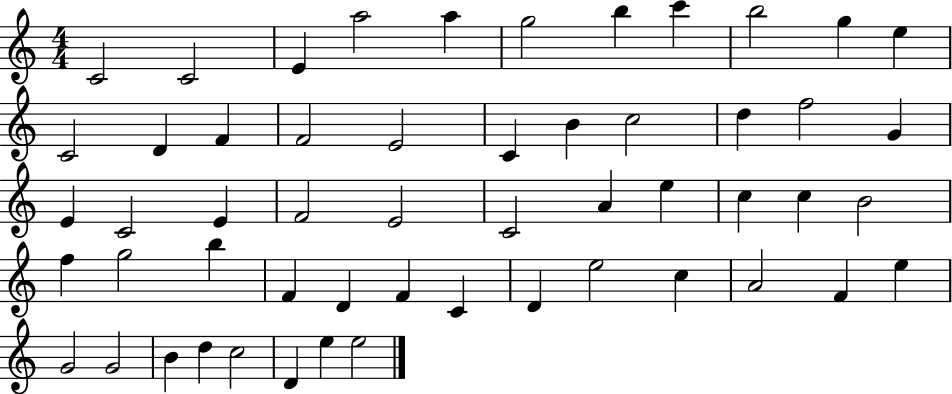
{
  \clef treble
  \numericTimeSignature
  \time 4/4
  \key c \major
  c'2 c'2 | e'4 a''2 a''4 | g''2 b''4 c'''4 | b''2 g''4 e''4 | \break c'2 d'4 f'4 | f'2 e'2 | c'4 b'4 c''2 | d''4 f''2 g'4 | \break e'4 c'2 e'4 | f'2 e'2 | c'2 a'4 e''4 | c''4 c''4 b'2 | \break f''4 g''2 b''4 | f'4 d'4 f'4 c'4 | d'4 e''2 c''4 | a'2 f'4 e''4 | \break g'2 g'2 | b'4 d''4 c''2 | d'4 e''4 e''2 | \bar "|."
}